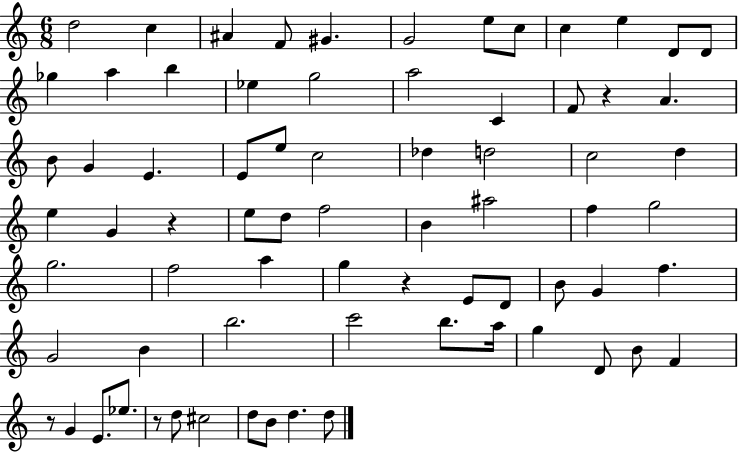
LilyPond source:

{
  \clef treble
  \numericTimeSignature
  \time 6/8
  \key c \major
  d''2 c''4 | ais'4 f'8 gis'4. | g'2 e''8 c''8 | c''4 e''4 d'8 d'8 | \break ges''4 a''4 b''4 | ees''4 g''2 | a''2 c'4 | f'8 r4 a'4. | \break b'8 g'4 e'4. | e'8 e''8 c''2 | des''4 d''2 | c''2 d''4 | \break e''4 g'4 r4 | e''8 d''8 f''2 | b'4 ais''2 | f''4 g''2 | \break g''2. | f''2 a''4 | g''4 r4 e'8 d'8 | b'8 g'4 f''4. | \break g'2 b'4 | b''2. | c'''2 b''8. a''16 | g''4 d'8 b'8 f'4 | \break r8 g'4 e'8. ees''8. | r8 d''8 cis''2 | d''8 b'8 d''4. d''8 | \bar "|."
}